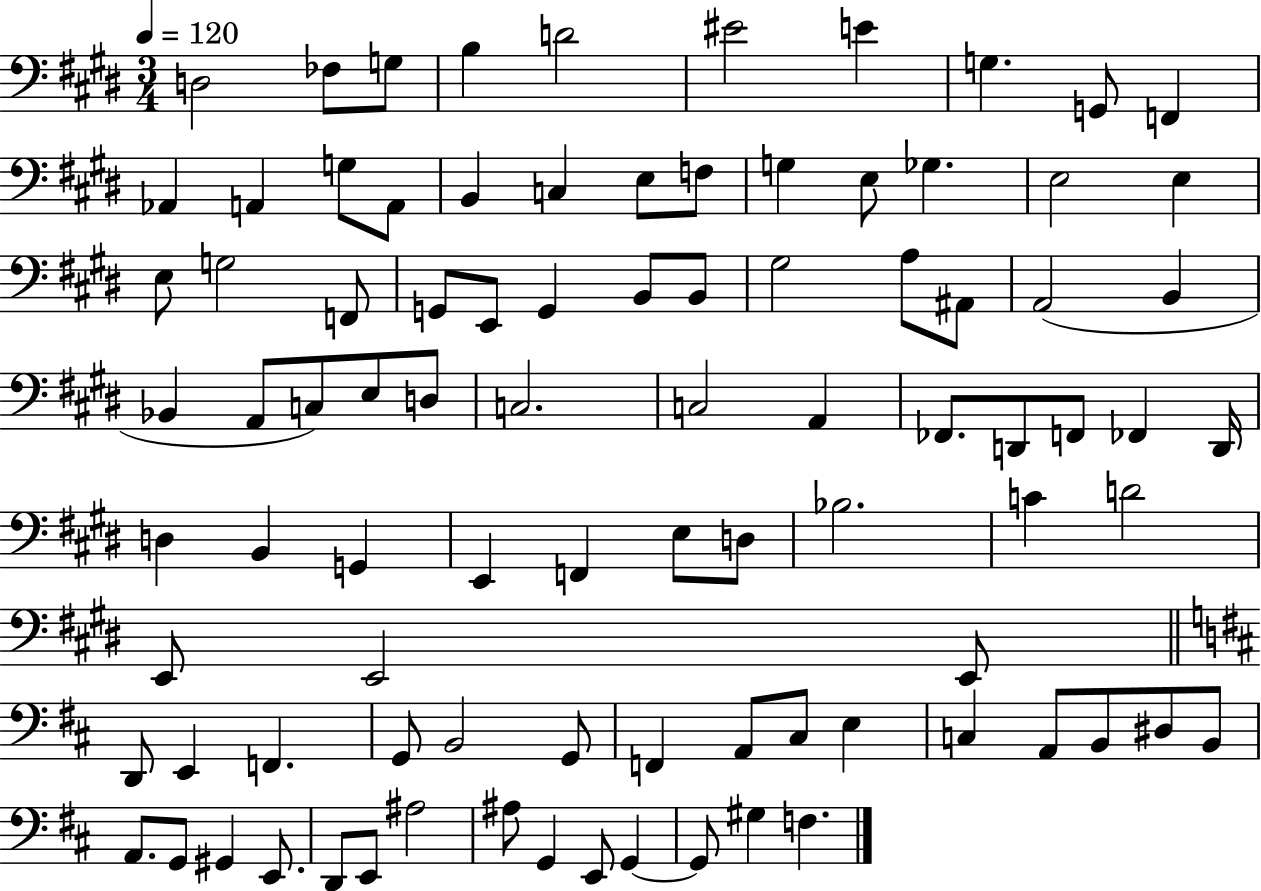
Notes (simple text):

D3/h Fb3/e G3/e B3/q D4/h E#4/h E4/q G3/q. G2/e F2/q Ab2/q A2/q G3/e A2/e B2/q C3/q E3/e F3/e G3/q E3/e Gb3/q. E3/h E3/q E3/e G3/h F2/e G2/e E2/e G2/q B2/e B2/e G#3/h A3/e A#2/e A2/h B2/q Bb2/q A2/e C3/e E3/e D3/e C3/h. C3/h A2/q Fb2/e. D2/e F2/e Fb2/q D2/s D3/q B2/q G2/q E2/q F2/q E3/e D3/e Bb3/h. C4/q D4/h E2/e E2/h E2/e D2/e E2/q F2/q. G2/e B2/h G2/e F2/q A2/e C#3/e E3/q C3/q A2/e B2/e D#3/e B2/e A2/e. G2/e G#2/q E2/e. D2/e E2/e A#3/h A#3/e G2/q E2/e G2/q G2/e G#3/q F3/q.